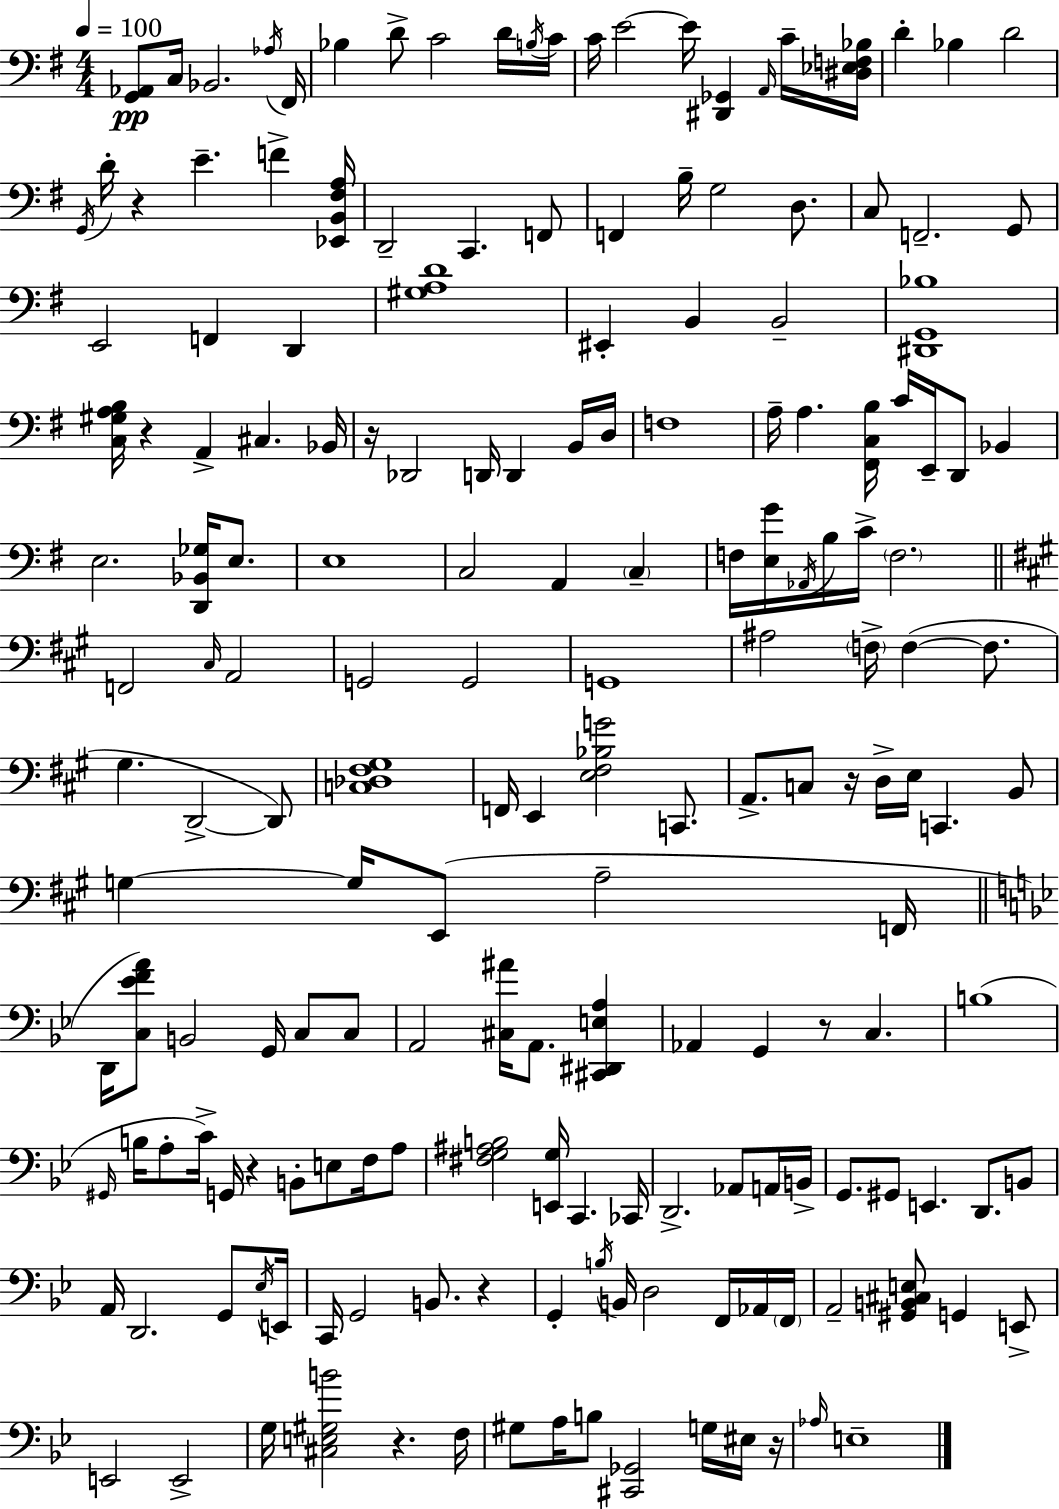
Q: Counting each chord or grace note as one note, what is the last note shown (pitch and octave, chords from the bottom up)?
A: E3